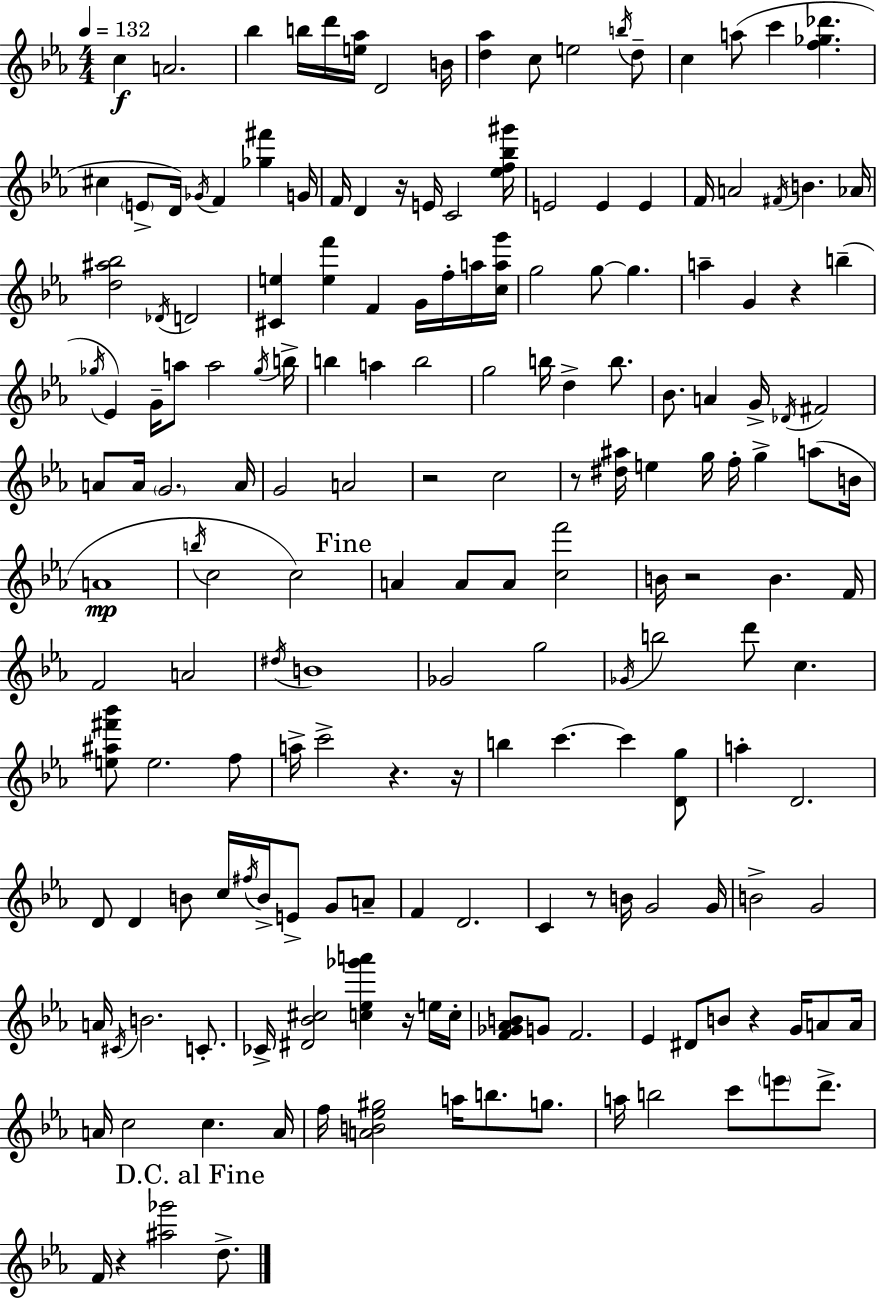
{
  \clef treble
  \numericTimeSignature
  \time 4/4
  \key c \minor
  \tempo 4 = 132
  c''4\f a'2. | bes''4 b''16 d'''16 <e'' aes''>16 d'2 b'16 | <d'' aes''>4 c''8 e''2 \acciaccatura { b''16 } d''8-- | c''4 a''8( c'''4 <f'' ges'' des'''>4. | \break cis''4 \parenthesize e'8-> d'16) \acciaccatura { ges'16 } f'4 <ges'' fis'''>4 g'16 | f'16 d'4 r16 e'16 c'2 <ees'' f'' bes'' gis'''>16 | e'2 e'4 e'4 | f'16 a'2 \acciaccatura { fis'16 } b'4. aes'16 | \break <d'' ais'' bes''>2 \acciaccatura { des'16 } d'2 | <cis' e''>4 <e'' f'''>4 f'4 g'16 f''16-. a''16 <c'' a'' g'''>16 | g''2 g''8~ g''4. | a''4-- g'4 r4 b''4--( | \break \acciaccatura { ges''16 } ees'4) g'16-- a''8 a''2 \acciaccatura { ges''16 } b''16-> | b''4 a''4 b''2 | g''2 b''16 d''4-> b''8. | bes'8. a'4 g'16-> \acciaccatura { des'16 } fis'2 | \break a'8 a'16 \parenthesize g'2. a'16 | g'2 a'2 | r2 c''2 | r8 <dis'' ais''>16 e''4 g''16 f''16-. g''4-> a''8( b'16 | \break a'1\mp | \acciaccatura { b''16 } c''2 c''2) | \once \override Score.RehearsalMark.break-visibility = #begin-of-line-invisible \once \override Score.RehearsalMark.self-alignment-X = #RIGHT \mark "Fine" a'4 a'8 a'8 <c'' f'''>2 | b'16 r2 b'4. f'16 | \break f'2 a'2 | \acciaccatura { dis''16 } b'1 | ges'2 g''2 | \acciaccatura { ges'16 } b''2 d'''8 c''4. | \break <e'' ais'' fis''' bes'''>8 e''2. f''8 | a''16-> c'''2-> r4. r16 | b''4 c'''4.~ c'''4 <d' g''>8 | a''4-. d'2. | \break d'8 d'4 b'8 c''16 \acciaccatura { fis''16 } b'16-> e'8-> g'8 a'8-- | f'4 d'2. | c'4 r8 b'16 g'2 g'16 | b'2-> g'2 | \break a'16 \acciaccatura { cis'16 } b'2. c'8.-. | ces'16-> <dis' bes' cis''>2 <c'' ees'' ges''' a'''>4 r16 e''16 c''16-. | <f' ges' aes' b'>8 g'8 f'2. | ees'4 dis'8 b'8 r4 g'16 a'8 a'16 | \break a'16 c''2 c''4. a'16 | f''16 <a' b' ees'' gis''>2 a''16 b''8. g''8. | a''16 b''2 c'''8 \parenthesize e'''8 d'''8.-> | f'16 r4 <ais'' ges'''>2 d''8.-> | \break \once \override Score.RehearsalMark.break-visibility = #begin-of-line-invisible \once \override Score.RehearsalMark.self-alignment-X = #RIGHT \mark "D.C. al Fine" \bar "|."
}